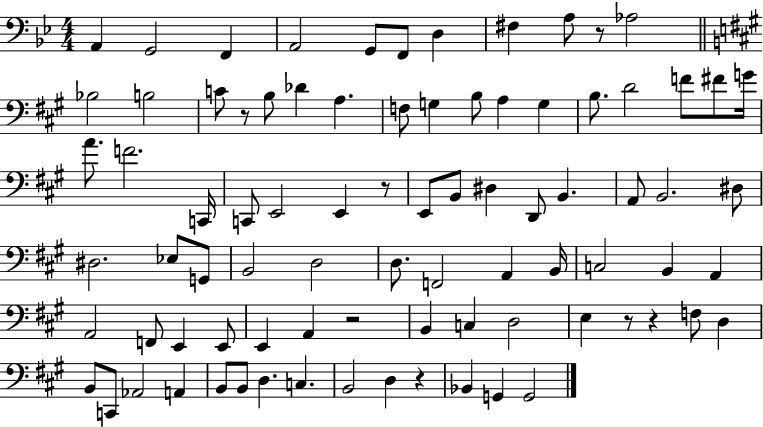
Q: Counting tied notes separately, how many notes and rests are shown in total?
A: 84